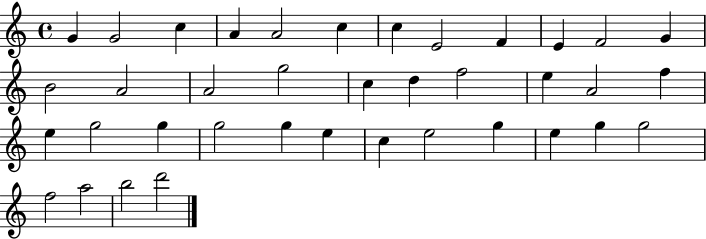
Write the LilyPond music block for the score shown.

{
  \clef treble
  \time 4/4
  \defaultTimeSignature
  \key c \major
  g'4 g'2 c''4 | a'4 a'2 c''4 | c''4 e'2 f'4 | e'4 f'2 g'4 | \break b'2 a'2 | a'2 g''2 | c''4 d''4 f''2 | e''4 a'2 f''4 | \break e''4 g''2 g''4 | g''2 g''4 e''4 | c''4 e''2 g''4 | e''4 g''4 g''2 | \break f''2 a''2 | b''2 d'''2 | \bar "|."
}